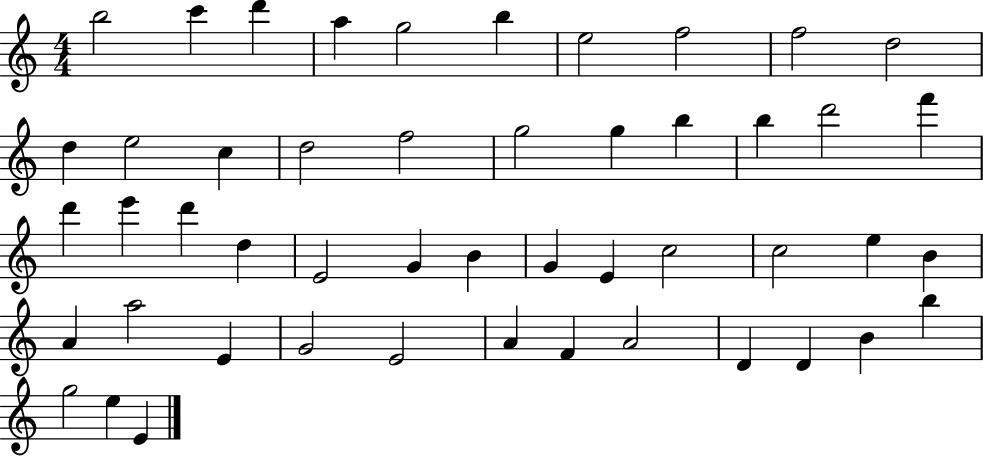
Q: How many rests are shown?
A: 0